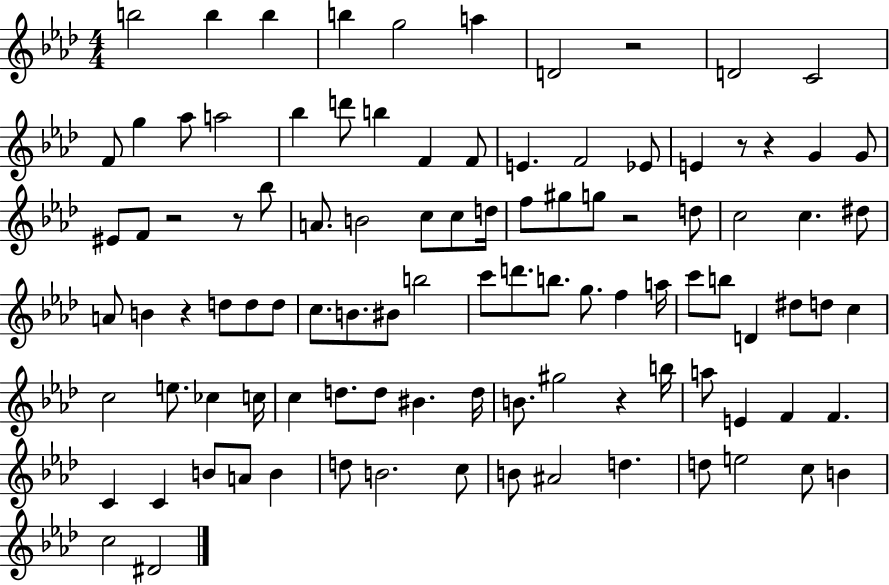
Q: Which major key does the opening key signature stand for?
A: Ab major